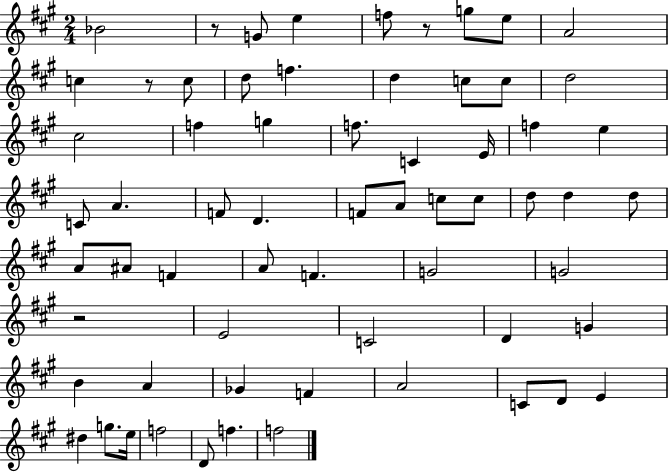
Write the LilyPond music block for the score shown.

{
  \clef treble
  \numericTimeSignature
  \time 2/4
  \key a \major
  bes'2 | r8 g'8 e''4 | f''8 r8 g''8 e''8 | a'2 | \break c''4 r8 c''8 | d''8 f''4. | d''4 c''8 c''8 | d''2 | \break cis''2 | f''4 g''4 | f''8. c'4 e'16 | f''4 e''4 | \break c'8 a'4. | f'8 d'4. | f'8 a'8 c''8 c''8 | d''8 d''4 d''8 | \break a'8 ais'8 f'4 | a'8 f'4. | g'2 | g'2 | \break r2 | e'2 | c'2 | d'4 g'4 | \break b'4 a'4 | ges'4 f'4 | a'2 | c'8 d'8 e'4 | \break dis''4 g''8. e''16 | f''2 | d'8 f''4. | f''2 | \break \bar "|."
}